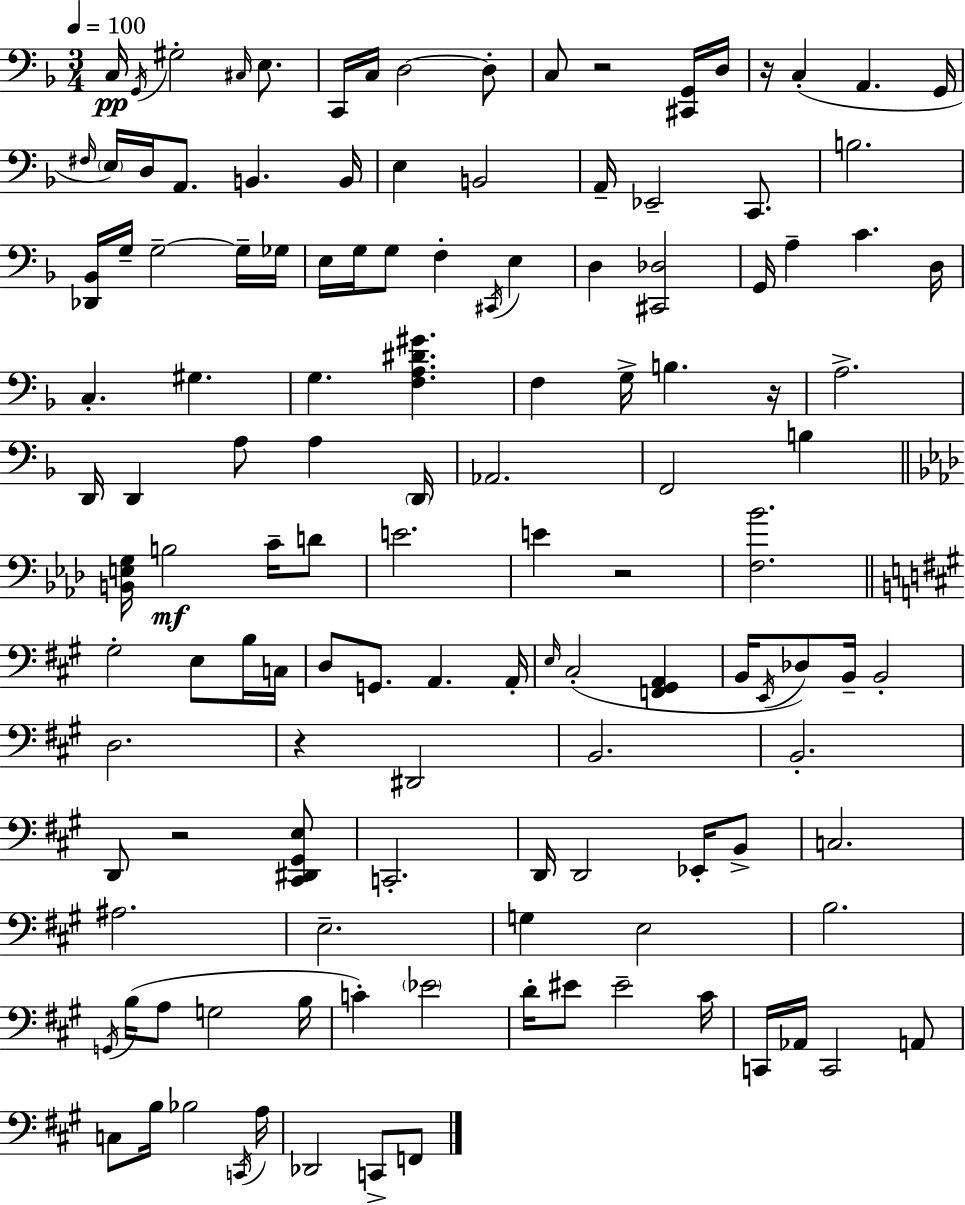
X:1
T:
M:3/4
L:1/8
Q:1/4=100
K:F clef=bass
!pp!C,/2 {/G,,/2} .^G,4 {^C,/2} E,3/2 | C,,/2 C,/2 D,4- .D, | C, z4 [^C,,G,,]/2 D,/2 | z/2 (.C,2 A,,3 G,,/2 |
{^F,/2} E,/2) D,/2 A,,3/2 =B,,3 =B,,/2 | E,2 =B,,4 | !tenuto!A,,/2 !tenuto!_E,,4 C,,3/2 | =B,6 |
[_D,,B,,]/2 !tenuto!G,/2 !tenuto!G,4- !tenuto!G,/2 _G,/2 | E,/2 G,/2 G, .F,2 {/^C,,/2} E,2 | D,2 [^C,,_D,]4 | G,,/2 !tenuto!A,2 C3 D,/2 |
.C,3 ^G,3 | G,3 [F,A,^D^G]3 | F,2 !accent!G,/2 =B,3 z/2 | !accent!A,6 |
D,,/2 D,,2 A, A,2 D,,/2 | _A,,6 | F,,4 =B,2 ||
K:Ab clef=bass
[=B,,=E,G,]/2 !mf!=B,4 !tenuto!C/2 =D | =E6 | =E2 z4 | [F,B]6 ||
K:A clef=bass
.G,4 E, B,/2 =C,/2 | D, =G,,3/2 A,,3 .A,,/2 | {E,/2} (.C,4 [=F,,G,,A,,]2 | B,,/2 {/E,,/2} _D,) !tenuto!B,,/2 .B,,4 |
D,6 | z2 ^D,,4 | B,,6 | .B,,6 |
D,, z4 [C,,^D,,G,,E,] | .=C,,6 | D,,/2 D,,4 ._E,,/2 !accent!B,, | =C,6 |
^A,6 | !tenuto!E,6 | =G,2 E,4 | B,6 |
{/=G,,/2} (B,/2 A, =G,4 B,/2 | .=C2) _E4 | .D/2 ^E !tenuto!^E4 C/2 | =C,,/2 _A,,/2 =C,,4 =A,, |
=C, B,/2 _B,4 {/=C,,/2} A,/2 | _D,,4 !accent!=C,, =F,, |]